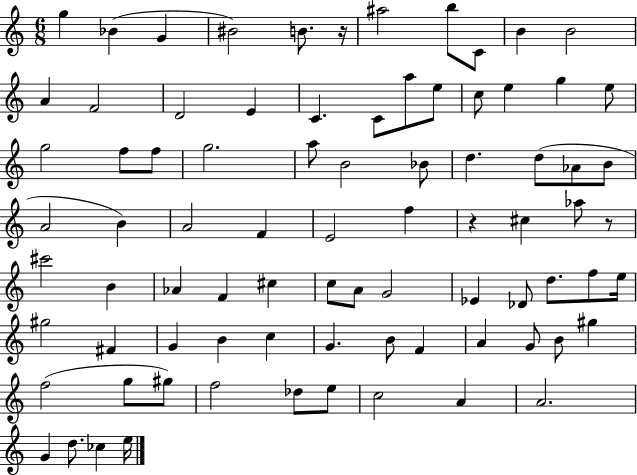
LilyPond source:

{
  \clef treble
  \numericTimeSignature
  \time 6/8
  \key c \major
  g''4 bes'4( g'4 | bis'2) b'8. r16 | ais''2 b''8 c'8 | b'4 b'2 | \break a'4 f'2 | d'2 e'4 | c'4. c'8 a''8 e''8 | c''8 e''4 g''4 e''8 | \break g''2 f''8 f''8 | g''2. | a''8 b'2 bes'8 | d''4. d''8( aes'8 b'8 | \break a'2 b'4) | a'2 f'4 | e'2 f''4 | r4 cis''4 aes''8 r8 | \break cis'''2 b'4 | aes'4 f'4 cis''4 | c''8 a'8 g'2 | ees'4 des'8 d''8. f''8 e''16 | \break gis''2 fis'4 | g'4 b'4 c''4 | g'4. b'8 f'4 | a'4 g'8 b'8 gis''4 | \break f''2( g''8 gis''8) | f''2 des''8 e''8 | c''2 a'4 | a'2. | \break g'4 d''8. ces''4 e''16 | \bar "|."
}